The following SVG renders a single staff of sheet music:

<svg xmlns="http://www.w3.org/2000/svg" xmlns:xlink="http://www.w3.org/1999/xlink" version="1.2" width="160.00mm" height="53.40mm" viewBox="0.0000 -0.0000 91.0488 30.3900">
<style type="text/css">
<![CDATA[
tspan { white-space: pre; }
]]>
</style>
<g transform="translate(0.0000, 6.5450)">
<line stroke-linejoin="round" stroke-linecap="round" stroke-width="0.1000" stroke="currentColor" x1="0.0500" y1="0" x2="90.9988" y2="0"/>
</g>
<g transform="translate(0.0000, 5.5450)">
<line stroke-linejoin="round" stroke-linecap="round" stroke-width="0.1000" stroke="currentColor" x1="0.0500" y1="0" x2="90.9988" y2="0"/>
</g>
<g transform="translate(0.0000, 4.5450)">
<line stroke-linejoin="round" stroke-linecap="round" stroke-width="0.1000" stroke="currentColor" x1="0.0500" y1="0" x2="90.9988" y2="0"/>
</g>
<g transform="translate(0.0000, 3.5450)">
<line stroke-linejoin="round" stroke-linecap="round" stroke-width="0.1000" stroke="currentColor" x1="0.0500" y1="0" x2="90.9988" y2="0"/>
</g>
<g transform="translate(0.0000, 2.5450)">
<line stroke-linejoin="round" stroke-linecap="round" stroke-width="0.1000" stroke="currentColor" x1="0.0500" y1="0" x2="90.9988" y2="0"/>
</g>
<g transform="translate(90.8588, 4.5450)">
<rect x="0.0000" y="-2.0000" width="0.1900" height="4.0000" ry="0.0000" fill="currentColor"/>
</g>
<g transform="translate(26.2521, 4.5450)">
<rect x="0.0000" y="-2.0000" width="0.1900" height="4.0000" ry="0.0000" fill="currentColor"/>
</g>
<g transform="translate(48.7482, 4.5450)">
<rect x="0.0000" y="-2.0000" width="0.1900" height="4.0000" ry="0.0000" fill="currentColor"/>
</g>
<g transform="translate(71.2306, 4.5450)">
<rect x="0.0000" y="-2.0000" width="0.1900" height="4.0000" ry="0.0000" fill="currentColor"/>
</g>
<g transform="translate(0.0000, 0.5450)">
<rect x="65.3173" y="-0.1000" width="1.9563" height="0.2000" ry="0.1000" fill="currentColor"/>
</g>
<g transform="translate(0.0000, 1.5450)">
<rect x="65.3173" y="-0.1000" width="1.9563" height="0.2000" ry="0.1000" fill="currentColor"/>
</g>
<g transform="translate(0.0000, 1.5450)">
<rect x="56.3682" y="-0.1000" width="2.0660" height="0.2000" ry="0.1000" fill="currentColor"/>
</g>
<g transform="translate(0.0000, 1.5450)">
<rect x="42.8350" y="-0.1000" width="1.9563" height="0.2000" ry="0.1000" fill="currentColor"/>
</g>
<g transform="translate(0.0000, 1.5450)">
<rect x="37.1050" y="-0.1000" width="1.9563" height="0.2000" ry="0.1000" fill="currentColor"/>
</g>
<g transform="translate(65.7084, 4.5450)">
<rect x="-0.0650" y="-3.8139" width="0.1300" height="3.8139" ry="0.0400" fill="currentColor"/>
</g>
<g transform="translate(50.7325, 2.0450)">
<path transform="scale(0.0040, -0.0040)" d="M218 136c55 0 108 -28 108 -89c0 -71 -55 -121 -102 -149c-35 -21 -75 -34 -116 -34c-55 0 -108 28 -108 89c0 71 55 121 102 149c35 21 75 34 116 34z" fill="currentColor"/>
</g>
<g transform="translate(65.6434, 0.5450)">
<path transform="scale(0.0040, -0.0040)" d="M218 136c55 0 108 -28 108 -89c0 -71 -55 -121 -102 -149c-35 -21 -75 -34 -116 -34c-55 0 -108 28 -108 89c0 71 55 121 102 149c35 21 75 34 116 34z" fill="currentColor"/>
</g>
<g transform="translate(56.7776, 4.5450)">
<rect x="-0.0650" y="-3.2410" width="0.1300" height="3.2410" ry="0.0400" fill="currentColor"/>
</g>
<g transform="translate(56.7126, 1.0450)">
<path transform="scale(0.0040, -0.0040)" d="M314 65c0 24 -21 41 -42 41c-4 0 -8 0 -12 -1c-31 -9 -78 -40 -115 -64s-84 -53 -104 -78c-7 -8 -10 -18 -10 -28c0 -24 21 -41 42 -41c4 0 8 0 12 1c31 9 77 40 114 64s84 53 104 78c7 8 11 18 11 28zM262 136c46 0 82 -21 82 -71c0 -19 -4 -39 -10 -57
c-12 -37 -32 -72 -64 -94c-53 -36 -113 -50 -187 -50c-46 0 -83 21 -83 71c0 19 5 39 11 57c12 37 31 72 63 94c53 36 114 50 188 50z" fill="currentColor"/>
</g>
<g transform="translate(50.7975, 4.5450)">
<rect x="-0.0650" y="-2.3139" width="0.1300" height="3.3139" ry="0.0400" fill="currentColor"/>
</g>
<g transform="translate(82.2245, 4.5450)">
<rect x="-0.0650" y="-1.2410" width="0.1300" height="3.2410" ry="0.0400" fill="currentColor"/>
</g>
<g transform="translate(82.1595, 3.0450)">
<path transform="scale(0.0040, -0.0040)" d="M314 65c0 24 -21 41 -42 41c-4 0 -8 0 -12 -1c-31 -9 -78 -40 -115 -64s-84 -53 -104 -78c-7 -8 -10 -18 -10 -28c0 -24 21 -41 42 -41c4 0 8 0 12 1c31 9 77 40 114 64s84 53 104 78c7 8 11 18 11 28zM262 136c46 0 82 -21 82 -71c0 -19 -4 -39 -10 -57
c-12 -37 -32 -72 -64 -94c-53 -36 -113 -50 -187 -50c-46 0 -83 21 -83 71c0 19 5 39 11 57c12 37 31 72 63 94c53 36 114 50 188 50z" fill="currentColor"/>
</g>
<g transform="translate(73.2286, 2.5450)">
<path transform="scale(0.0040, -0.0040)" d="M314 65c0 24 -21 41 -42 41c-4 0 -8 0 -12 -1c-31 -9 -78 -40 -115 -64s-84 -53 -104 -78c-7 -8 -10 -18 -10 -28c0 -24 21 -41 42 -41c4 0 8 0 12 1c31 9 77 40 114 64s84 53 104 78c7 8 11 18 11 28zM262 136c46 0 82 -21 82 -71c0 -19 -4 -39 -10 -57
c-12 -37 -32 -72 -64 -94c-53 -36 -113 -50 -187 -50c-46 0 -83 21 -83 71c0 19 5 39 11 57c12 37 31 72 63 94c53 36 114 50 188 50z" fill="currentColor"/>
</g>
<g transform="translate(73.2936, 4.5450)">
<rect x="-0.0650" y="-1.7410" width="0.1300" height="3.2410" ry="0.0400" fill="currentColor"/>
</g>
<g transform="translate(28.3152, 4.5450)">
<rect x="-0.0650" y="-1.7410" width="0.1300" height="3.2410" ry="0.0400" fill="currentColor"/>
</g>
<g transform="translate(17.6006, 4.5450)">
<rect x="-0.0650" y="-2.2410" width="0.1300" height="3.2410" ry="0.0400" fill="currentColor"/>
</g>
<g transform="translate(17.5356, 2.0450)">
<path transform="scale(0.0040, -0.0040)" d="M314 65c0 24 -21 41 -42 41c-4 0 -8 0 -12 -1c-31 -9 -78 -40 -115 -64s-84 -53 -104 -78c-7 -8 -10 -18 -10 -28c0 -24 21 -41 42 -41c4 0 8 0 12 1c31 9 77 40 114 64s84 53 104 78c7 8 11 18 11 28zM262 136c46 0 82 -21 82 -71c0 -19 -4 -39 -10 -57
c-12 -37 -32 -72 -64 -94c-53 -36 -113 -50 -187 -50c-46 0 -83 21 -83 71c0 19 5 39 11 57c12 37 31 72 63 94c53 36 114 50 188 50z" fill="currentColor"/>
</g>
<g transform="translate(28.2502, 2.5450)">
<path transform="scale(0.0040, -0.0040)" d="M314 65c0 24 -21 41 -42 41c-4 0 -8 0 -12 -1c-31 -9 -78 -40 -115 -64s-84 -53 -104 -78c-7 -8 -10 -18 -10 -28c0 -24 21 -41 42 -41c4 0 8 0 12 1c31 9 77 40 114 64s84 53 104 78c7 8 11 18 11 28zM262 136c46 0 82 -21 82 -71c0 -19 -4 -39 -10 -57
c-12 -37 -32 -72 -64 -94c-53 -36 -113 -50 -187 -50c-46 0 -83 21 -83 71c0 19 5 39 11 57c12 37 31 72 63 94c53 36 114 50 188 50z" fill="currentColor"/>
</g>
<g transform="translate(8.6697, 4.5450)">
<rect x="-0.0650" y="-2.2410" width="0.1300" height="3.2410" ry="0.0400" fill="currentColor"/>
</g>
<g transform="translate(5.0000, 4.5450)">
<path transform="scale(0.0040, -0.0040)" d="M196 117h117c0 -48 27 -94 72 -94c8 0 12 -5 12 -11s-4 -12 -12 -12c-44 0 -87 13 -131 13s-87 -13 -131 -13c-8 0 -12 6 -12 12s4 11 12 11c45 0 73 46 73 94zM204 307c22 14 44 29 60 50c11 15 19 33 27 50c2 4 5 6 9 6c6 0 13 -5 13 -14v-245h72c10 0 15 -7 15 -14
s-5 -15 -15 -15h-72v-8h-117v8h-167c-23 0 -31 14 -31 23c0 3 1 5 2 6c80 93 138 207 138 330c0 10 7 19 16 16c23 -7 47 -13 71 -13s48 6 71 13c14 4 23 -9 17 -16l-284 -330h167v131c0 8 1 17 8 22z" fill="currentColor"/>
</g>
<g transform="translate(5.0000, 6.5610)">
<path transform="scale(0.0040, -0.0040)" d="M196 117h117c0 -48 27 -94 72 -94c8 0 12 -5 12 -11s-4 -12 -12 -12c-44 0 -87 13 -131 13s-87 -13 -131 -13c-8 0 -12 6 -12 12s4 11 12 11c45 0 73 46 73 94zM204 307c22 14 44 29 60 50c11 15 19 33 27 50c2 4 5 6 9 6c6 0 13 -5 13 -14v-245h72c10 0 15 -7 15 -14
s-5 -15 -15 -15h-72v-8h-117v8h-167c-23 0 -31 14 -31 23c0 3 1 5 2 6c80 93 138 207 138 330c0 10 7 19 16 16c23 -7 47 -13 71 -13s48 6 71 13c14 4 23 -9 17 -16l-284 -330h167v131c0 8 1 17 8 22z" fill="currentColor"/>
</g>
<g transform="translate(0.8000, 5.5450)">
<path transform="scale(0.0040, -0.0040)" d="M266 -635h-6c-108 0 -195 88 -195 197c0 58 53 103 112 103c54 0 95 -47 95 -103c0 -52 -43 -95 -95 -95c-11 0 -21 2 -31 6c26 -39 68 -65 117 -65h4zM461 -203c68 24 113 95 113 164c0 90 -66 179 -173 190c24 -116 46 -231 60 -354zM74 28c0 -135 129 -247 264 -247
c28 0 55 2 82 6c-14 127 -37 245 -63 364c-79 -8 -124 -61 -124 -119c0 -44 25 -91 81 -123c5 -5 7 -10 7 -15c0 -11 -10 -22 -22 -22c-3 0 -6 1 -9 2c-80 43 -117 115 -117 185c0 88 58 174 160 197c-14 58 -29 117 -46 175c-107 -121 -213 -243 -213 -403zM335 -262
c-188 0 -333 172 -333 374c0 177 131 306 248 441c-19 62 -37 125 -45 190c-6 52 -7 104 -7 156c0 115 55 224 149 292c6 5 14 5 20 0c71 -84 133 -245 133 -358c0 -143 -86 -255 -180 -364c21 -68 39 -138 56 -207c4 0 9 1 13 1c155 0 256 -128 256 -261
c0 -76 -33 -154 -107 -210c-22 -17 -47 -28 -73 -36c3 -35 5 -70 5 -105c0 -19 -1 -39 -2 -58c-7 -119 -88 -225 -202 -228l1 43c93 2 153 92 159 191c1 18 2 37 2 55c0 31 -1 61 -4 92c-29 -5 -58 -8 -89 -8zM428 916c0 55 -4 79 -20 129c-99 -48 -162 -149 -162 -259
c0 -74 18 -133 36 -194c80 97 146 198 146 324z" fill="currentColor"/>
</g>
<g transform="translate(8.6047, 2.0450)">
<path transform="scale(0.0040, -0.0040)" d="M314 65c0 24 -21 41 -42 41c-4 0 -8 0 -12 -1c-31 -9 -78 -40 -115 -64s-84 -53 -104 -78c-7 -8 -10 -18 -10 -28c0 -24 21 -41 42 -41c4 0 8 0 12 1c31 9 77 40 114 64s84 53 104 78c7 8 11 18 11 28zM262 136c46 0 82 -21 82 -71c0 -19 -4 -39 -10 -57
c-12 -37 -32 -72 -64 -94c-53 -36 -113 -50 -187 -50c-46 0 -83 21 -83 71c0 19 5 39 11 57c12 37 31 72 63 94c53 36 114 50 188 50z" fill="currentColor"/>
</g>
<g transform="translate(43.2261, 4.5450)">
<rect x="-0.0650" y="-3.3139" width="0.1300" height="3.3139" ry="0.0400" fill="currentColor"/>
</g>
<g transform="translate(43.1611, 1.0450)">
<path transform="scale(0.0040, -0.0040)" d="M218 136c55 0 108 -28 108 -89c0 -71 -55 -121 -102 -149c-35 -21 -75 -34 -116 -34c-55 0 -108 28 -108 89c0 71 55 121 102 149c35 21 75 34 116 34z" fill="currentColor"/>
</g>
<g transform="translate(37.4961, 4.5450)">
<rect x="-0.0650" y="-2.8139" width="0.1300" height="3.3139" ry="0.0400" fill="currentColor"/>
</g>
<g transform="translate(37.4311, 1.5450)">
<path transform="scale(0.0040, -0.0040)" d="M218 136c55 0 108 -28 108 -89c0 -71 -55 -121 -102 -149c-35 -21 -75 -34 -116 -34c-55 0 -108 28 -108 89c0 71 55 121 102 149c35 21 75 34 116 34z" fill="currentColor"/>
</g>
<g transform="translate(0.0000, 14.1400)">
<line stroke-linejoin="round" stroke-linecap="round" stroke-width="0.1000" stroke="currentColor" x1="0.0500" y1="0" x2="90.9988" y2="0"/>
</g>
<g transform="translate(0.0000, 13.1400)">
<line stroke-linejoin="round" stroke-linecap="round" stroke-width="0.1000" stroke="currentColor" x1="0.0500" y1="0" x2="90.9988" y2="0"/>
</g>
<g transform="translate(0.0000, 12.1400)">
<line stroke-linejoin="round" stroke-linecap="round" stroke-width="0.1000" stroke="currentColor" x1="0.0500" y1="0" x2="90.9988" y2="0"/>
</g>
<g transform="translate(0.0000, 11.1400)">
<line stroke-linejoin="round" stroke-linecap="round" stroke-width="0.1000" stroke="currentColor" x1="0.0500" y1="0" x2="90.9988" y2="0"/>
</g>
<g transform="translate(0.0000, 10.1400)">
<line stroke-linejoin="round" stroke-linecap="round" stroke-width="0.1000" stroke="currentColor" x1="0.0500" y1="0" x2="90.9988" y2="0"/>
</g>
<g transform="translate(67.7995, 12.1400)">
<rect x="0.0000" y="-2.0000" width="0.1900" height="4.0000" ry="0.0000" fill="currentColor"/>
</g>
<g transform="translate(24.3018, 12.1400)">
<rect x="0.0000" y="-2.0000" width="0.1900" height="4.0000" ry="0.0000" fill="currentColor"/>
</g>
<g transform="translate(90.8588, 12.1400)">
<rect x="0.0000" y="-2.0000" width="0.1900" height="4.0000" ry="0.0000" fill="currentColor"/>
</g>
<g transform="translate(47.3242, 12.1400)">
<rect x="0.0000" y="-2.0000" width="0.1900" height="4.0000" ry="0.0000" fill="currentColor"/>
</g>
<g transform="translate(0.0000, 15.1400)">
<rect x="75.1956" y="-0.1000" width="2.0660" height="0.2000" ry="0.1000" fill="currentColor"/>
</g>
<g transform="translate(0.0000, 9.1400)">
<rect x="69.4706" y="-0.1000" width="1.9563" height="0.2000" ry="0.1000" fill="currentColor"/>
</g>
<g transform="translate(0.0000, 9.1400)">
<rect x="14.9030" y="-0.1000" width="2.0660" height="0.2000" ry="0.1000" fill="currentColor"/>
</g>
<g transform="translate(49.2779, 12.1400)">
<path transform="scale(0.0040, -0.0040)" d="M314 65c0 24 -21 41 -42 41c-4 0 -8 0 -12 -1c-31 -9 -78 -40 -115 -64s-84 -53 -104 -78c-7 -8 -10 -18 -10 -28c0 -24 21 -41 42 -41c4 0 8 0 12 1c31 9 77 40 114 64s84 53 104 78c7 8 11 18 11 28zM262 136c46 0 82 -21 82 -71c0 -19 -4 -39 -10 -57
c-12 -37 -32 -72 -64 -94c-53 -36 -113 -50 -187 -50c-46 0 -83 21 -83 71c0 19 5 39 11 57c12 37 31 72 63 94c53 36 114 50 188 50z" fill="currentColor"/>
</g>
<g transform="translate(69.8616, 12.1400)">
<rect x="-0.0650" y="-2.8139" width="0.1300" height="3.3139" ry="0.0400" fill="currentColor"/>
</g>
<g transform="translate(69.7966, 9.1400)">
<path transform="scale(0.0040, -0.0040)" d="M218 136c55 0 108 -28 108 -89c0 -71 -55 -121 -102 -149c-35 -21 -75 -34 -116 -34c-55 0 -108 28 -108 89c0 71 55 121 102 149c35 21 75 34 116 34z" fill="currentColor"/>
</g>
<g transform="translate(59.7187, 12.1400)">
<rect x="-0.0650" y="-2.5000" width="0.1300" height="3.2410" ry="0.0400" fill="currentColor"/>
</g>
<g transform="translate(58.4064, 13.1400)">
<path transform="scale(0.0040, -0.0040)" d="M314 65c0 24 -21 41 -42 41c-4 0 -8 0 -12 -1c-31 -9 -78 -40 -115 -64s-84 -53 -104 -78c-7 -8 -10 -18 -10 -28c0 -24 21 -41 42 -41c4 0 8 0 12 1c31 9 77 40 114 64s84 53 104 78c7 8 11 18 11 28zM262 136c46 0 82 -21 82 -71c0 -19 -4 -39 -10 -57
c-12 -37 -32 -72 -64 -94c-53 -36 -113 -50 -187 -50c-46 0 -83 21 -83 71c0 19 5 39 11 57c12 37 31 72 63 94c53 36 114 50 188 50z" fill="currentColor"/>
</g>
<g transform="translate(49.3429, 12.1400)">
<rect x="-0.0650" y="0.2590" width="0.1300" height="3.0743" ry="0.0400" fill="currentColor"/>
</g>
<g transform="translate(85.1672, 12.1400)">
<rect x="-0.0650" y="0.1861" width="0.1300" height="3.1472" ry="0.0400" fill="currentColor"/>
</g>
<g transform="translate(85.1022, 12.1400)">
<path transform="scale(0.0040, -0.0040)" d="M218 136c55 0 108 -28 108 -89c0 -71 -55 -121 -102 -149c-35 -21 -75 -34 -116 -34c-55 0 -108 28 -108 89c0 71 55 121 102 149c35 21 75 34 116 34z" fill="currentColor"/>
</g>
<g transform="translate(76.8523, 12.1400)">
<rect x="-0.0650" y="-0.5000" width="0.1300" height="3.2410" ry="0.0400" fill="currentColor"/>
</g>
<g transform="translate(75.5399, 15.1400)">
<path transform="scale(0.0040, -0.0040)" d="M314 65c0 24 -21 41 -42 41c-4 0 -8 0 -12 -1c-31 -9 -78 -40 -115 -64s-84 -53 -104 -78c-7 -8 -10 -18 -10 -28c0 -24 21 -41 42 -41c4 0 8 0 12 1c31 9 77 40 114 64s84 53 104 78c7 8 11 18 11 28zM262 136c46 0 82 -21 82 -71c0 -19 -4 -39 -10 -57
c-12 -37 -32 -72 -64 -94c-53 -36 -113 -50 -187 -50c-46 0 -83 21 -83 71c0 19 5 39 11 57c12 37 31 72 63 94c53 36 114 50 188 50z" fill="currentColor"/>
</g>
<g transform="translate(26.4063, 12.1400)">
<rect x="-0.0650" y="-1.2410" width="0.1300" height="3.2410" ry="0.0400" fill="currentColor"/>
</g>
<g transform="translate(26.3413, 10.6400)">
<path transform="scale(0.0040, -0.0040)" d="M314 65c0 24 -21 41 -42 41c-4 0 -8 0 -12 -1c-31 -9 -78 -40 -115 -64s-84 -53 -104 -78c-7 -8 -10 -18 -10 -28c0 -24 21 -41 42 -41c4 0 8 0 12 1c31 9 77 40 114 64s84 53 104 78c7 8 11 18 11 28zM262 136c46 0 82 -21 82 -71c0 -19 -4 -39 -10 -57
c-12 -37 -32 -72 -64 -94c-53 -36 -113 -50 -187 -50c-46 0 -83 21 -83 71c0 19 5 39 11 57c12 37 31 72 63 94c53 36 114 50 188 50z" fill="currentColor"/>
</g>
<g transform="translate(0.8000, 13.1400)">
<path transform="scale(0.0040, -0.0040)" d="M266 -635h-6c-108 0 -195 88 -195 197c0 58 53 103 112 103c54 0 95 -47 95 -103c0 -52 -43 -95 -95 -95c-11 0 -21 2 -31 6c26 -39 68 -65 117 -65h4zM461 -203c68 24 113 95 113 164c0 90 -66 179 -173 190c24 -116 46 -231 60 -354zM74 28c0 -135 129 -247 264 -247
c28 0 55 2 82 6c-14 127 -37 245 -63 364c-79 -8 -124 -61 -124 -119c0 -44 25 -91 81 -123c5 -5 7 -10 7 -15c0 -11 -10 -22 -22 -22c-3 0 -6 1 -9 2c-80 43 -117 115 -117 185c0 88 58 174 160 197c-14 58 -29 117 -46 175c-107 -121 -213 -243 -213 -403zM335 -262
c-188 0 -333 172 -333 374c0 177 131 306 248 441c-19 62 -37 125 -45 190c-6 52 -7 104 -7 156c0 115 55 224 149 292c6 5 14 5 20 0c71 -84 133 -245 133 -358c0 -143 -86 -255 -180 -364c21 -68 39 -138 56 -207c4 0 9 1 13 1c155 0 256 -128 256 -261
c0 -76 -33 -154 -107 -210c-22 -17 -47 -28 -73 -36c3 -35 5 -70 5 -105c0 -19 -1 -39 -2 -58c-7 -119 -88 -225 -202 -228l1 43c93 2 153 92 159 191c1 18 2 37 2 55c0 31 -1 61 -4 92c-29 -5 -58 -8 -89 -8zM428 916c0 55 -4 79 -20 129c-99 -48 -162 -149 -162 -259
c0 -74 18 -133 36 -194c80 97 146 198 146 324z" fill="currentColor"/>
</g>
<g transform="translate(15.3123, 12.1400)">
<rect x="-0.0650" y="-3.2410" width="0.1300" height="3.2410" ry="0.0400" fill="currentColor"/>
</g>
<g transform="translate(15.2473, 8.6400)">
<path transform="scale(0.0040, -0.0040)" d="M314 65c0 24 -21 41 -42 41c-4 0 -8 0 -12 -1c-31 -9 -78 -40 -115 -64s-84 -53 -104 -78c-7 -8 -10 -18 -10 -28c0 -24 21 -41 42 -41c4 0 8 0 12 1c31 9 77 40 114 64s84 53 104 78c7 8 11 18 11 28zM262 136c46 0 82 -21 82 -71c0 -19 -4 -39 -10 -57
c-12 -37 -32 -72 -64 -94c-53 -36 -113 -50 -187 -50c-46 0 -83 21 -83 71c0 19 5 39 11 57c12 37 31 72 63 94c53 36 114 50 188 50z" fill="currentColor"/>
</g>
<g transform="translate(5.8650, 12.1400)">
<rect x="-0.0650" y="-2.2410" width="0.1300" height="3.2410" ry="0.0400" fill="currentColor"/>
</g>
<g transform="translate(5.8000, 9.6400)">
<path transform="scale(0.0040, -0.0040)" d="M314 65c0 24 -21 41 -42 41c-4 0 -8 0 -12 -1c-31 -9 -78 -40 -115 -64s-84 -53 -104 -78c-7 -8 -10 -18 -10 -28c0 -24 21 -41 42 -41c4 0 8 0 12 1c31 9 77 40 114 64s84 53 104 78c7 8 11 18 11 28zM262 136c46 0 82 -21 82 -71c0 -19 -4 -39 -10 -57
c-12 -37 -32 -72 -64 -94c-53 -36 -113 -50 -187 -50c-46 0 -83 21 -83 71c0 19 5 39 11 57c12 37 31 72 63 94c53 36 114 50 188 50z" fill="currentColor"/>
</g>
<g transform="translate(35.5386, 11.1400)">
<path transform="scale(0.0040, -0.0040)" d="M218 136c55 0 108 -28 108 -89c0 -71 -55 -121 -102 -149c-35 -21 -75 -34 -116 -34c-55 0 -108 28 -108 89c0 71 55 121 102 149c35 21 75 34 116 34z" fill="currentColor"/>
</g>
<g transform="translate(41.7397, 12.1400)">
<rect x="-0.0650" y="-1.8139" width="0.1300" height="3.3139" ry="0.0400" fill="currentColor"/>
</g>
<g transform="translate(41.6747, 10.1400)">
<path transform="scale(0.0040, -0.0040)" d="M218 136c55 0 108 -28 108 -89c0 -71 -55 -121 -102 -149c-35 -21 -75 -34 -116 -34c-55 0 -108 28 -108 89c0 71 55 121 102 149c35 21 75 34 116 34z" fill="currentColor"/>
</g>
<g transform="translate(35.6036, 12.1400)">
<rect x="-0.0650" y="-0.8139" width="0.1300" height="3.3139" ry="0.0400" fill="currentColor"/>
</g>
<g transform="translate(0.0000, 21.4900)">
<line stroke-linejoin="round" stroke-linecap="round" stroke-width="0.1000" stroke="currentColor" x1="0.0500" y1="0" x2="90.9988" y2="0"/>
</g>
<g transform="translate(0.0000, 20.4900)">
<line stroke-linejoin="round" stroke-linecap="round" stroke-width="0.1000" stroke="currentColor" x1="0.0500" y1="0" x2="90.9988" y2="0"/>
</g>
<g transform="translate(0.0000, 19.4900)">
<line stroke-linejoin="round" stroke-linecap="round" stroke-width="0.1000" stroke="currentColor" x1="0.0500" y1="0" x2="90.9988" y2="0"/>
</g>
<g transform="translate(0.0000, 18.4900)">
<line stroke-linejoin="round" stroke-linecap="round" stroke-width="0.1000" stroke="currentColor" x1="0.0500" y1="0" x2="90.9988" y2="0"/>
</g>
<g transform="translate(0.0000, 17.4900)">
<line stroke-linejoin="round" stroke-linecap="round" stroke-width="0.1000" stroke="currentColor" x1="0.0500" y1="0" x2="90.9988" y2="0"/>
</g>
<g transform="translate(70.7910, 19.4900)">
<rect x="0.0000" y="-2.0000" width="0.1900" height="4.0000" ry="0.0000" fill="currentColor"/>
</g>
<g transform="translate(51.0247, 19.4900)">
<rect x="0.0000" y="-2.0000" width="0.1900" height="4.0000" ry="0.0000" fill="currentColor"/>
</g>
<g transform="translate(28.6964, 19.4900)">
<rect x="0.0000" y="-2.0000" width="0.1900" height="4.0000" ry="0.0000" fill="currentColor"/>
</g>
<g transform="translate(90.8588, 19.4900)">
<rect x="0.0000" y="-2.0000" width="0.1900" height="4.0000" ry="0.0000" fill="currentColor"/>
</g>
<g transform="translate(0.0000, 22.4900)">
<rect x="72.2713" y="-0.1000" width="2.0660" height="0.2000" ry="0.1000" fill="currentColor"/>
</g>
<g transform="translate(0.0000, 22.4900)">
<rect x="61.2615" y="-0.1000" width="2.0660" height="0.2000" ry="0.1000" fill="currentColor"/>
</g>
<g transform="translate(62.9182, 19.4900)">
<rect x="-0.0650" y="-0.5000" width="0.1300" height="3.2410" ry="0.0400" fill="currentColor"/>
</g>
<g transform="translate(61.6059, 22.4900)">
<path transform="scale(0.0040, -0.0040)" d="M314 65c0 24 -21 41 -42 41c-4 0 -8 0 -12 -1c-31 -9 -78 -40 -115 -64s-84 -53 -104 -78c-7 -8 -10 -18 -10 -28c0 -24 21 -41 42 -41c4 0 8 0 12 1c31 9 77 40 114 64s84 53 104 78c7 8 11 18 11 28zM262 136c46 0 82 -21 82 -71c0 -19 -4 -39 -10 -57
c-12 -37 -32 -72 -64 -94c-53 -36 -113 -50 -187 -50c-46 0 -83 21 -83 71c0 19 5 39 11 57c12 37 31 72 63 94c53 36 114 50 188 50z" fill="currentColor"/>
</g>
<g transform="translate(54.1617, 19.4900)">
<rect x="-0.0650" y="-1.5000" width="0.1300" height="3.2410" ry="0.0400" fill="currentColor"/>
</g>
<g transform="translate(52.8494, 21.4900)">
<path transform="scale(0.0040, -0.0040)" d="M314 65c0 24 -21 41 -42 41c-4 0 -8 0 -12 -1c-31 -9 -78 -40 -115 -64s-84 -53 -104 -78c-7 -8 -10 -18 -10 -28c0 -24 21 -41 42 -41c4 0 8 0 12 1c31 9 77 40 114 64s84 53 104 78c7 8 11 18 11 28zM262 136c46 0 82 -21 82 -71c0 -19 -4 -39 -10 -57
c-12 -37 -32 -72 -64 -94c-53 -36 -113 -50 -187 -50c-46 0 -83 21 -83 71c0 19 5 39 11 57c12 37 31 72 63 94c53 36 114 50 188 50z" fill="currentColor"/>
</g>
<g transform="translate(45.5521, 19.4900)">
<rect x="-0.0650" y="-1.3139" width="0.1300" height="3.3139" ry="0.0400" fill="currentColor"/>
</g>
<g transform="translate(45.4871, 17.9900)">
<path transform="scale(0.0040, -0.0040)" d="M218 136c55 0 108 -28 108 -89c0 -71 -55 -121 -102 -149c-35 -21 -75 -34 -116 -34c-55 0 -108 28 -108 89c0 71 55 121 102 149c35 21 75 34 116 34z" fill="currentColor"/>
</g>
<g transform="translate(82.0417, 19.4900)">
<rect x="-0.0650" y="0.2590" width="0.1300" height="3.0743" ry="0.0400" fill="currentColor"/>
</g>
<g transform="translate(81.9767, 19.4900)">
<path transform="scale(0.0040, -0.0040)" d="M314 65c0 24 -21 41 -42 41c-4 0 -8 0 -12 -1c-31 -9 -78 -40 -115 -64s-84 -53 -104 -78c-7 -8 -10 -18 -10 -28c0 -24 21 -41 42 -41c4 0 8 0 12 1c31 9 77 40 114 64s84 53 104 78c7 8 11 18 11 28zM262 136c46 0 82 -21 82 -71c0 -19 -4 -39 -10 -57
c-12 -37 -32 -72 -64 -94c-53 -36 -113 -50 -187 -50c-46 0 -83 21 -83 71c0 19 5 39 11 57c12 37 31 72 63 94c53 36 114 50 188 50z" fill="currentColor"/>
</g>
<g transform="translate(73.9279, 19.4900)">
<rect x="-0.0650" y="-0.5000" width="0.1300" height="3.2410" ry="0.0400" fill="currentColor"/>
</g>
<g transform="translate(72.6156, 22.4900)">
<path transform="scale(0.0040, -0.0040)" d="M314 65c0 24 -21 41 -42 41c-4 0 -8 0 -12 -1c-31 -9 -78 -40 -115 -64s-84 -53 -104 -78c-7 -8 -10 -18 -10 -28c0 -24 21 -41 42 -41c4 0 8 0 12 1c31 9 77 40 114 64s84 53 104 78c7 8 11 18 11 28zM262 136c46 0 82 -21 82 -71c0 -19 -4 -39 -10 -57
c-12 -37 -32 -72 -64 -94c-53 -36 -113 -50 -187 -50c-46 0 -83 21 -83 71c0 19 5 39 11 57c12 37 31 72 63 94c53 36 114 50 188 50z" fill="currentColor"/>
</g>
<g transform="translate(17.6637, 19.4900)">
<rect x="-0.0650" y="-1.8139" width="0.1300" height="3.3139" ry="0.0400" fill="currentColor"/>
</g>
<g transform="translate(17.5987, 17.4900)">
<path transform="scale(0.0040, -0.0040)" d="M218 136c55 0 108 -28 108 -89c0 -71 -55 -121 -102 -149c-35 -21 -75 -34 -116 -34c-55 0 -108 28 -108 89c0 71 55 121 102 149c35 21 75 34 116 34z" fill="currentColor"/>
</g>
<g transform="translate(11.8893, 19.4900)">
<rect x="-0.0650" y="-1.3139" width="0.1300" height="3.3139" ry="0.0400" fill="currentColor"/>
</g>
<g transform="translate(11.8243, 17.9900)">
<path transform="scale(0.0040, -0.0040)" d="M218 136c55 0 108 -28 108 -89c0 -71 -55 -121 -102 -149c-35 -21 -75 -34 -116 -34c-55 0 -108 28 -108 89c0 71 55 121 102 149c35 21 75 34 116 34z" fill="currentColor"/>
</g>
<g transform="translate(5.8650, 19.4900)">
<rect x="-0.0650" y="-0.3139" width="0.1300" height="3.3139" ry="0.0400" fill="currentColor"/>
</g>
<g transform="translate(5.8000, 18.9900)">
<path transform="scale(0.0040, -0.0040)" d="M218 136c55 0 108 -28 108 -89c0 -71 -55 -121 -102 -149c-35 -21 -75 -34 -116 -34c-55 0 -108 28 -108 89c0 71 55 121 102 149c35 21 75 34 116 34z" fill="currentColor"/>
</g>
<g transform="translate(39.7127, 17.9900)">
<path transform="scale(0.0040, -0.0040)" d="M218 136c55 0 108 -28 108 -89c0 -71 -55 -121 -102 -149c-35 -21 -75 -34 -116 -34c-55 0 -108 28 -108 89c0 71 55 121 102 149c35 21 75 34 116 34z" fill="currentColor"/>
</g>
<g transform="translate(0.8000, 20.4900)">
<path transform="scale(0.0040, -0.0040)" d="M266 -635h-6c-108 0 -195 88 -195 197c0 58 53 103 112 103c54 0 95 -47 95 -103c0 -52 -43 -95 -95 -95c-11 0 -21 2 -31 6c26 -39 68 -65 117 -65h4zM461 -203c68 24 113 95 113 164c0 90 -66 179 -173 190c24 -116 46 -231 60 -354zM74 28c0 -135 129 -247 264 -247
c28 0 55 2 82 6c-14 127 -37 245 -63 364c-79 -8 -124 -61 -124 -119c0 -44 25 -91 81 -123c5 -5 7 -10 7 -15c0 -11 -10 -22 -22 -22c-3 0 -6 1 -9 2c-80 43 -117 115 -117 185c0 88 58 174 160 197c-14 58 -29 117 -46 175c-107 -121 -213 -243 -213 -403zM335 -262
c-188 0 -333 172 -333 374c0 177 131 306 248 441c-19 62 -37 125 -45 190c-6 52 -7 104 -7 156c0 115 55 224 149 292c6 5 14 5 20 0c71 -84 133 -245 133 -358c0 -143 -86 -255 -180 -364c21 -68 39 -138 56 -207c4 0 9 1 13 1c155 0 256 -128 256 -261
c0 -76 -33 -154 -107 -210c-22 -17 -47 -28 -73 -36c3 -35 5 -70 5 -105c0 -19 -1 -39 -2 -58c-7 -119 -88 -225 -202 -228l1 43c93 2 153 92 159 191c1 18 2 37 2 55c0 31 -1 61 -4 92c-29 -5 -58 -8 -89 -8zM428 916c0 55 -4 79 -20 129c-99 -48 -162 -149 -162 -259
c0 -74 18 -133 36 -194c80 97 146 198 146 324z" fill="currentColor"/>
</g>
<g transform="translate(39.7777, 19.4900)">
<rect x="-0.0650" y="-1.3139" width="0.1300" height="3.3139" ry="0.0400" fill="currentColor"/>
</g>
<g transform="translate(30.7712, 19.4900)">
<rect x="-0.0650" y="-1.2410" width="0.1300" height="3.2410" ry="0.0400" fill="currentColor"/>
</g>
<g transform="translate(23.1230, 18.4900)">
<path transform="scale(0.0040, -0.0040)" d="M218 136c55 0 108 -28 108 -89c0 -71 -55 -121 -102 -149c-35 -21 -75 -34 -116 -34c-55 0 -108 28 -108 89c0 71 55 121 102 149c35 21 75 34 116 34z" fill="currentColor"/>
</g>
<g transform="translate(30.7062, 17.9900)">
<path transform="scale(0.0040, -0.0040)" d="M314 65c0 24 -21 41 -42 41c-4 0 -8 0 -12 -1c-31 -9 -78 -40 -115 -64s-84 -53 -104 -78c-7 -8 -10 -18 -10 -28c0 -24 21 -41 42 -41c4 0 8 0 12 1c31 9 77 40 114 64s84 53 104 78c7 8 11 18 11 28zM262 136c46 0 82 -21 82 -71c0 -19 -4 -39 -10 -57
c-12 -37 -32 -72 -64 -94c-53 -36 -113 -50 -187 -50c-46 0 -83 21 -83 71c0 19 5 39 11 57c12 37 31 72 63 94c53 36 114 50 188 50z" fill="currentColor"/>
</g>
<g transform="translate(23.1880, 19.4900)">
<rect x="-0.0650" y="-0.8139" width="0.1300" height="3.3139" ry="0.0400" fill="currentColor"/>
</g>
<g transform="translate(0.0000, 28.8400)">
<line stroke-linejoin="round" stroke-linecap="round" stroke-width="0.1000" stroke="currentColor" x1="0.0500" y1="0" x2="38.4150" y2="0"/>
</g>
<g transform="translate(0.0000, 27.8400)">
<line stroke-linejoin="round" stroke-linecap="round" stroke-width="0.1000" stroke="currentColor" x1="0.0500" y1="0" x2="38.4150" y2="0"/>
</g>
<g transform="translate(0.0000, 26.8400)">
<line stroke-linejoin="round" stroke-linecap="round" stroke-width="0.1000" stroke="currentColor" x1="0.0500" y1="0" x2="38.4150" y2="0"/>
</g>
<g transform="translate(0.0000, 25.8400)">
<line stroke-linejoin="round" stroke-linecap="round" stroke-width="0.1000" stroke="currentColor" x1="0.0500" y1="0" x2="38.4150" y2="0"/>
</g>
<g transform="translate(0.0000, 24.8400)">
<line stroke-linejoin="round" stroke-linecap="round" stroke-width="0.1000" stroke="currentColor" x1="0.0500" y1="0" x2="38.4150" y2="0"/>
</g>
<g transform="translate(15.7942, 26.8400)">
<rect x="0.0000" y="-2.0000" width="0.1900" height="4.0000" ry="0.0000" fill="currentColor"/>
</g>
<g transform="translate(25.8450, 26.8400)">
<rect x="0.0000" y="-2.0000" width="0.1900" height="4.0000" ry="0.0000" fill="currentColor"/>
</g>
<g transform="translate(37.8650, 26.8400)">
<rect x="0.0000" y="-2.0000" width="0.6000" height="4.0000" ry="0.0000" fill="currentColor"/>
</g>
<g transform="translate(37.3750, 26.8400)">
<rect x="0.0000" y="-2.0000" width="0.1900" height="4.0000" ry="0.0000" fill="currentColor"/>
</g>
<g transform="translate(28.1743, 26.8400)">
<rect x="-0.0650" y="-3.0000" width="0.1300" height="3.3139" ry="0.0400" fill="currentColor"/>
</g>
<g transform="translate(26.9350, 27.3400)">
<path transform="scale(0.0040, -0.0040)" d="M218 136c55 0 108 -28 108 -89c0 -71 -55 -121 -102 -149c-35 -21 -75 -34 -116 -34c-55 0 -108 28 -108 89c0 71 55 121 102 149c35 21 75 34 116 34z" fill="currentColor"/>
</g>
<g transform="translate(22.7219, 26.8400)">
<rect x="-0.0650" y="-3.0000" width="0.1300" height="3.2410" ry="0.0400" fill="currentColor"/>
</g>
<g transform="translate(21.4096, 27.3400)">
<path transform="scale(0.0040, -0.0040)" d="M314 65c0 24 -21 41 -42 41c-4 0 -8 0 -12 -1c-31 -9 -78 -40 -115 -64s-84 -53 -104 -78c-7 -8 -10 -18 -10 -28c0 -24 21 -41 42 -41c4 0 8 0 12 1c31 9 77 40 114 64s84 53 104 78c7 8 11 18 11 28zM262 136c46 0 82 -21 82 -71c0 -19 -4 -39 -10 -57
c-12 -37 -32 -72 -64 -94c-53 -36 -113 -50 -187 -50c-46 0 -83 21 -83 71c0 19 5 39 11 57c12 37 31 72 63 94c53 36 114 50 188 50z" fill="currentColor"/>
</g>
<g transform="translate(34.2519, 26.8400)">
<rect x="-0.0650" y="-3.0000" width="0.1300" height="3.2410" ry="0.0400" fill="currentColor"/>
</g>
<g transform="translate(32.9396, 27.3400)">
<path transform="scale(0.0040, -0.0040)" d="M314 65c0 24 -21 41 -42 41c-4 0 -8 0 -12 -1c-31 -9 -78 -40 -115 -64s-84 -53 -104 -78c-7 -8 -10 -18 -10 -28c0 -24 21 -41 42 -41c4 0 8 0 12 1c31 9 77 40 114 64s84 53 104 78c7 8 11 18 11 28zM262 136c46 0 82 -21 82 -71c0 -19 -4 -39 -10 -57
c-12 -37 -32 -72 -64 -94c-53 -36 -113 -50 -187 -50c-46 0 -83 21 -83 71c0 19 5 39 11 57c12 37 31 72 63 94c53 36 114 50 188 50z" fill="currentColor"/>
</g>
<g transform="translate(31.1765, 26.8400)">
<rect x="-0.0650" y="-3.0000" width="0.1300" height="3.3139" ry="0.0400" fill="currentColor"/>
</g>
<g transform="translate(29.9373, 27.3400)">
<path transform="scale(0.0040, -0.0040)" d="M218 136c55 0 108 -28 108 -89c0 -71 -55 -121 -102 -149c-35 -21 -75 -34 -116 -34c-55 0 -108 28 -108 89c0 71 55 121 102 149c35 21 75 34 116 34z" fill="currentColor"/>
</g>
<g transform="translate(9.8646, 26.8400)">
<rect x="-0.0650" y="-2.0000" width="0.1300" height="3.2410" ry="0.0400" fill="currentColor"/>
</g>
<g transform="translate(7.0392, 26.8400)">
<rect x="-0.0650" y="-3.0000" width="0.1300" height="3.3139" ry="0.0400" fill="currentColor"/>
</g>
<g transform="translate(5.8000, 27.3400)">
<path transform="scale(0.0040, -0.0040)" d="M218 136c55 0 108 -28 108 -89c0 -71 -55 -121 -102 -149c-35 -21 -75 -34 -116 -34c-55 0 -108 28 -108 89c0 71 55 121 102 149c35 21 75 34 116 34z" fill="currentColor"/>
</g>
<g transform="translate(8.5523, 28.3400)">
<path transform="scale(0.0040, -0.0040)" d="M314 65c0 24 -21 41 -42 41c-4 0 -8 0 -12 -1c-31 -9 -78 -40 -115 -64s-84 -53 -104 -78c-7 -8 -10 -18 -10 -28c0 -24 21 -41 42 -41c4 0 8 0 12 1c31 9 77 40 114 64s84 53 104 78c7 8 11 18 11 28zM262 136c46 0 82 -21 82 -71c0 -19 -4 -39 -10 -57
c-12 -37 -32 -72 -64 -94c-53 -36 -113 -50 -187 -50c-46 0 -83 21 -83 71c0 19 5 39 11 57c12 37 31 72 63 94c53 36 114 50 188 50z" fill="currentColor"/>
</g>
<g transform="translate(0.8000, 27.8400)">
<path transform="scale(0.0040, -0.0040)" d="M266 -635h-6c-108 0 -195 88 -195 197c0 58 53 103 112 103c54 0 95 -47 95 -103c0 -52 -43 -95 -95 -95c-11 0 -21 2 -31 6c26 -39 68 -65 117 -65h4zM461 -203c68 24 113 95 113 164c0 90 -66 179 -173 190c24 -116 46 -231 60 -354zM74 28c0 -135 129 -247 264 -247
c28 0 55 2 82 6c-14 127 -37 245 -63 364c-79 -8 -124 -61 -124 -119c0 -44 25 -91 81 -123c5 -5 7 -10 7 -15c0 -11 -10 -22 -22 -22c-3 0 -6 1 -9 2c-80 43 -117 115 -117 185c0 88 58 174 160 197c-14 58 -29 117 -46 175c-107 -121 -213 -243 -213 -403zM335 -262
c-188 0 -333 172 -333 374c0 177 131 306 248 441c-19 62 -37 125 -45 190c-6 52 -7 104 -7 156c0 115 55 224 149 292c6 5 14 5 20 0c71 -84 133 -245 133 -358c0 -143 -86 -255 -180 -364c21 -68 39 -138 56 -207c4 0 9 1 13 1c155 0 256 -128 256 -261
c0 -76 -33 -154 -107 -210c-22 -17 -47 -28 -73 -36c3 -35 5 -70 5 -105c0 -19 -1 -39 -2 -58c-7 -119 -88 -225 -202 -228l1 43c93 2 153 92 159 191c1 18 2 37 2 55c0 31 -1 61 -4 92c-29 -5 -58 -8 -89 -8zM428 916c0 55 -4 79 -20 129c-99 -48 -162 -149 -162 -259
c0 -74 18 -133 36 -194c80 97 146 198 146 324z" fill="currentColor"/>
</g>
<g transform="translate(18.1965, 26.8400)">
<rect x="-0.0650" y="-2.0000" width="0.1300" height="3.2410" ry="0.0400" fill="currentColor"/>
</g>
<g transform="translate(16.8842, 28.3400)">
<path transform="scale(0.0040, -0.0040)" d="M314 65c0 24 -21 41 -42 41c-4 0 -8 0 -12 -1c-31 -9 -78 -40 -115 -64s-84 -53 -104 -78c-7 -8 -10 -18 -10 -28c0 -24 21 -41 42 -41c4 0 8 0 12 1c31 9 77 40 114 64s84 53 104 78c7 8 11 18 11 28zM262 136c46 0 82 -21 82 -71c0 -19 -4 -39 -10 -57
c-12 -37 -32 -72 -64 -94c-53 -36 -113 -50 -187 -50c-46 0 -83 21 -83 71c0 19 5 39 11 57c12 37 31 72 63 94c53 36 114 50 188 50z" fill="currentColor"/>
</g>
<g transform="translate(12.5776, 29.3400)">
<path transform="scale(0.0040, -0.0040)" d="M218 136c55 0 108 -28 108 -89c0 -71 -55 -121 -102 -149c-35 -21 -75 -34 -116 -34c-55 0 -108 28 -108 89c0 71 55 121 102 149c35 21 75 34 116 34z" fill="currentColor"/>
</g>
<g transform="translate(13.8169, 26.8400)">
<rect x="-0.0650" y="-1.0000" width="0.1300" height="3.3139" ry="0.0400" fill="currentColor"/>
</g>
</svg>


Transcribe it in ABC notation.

X:1
T:
M:4/4
L:1/8
K:C
g4 g4 | f4 a2 b2 | g2 b4 c'2 | f4 e4 |
g4 b4 | e4 d2 f2 | B4 G4 | a2 C4 B2 |
c2 e2 f2 d2 | e4 e2 e2 | E4 C4 | C4 B4 |
A2 F4 D2 | F4 A4 | A2 A2 A4 |]